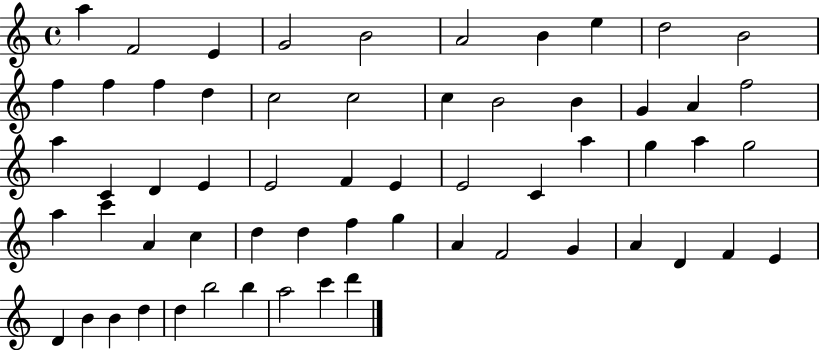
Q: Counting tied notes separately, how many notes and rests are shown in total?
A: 60